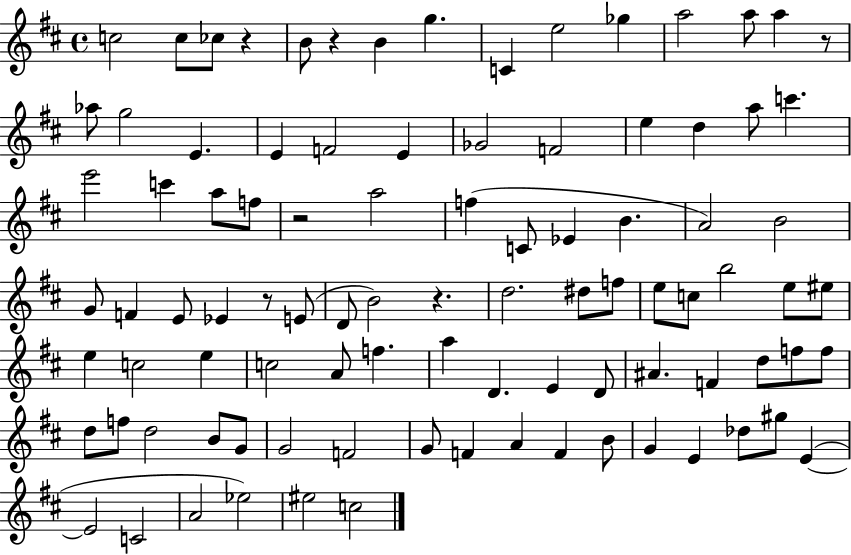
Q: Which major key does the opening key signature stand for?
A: D major